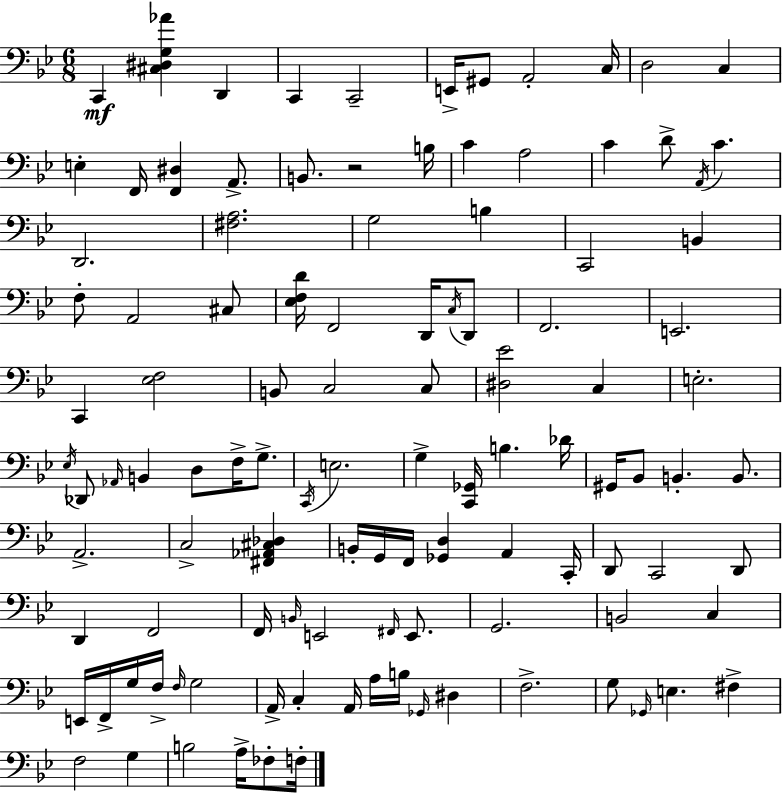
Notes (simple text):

C2/q [C#3,D#3,G3,Ab4]/q D2/q C2/q C2/h E2/s G#2/e A2/h C3/s D3/h C3/q E3/q F2/s [F2,D#3]/q A2/e. B2/e. R/h B3/s C4/q A3/h C4/q D4/e {A2/s} C4/q. D2/h. [F#3,A3]/h. G3/h B3/q C2/h B2/q F3/e A2/h C#3/e [Eb3,F3,D4]/s F2/h D2/s {C3/s} D2/e F2/h. E2/h. C2/q [Eb3,F3]/h B2/e C3/h C3/e [D#3,Eb4]/h C3/q E3/h. {Eb3/s} Db2/e {Ab2/s} B2/q D3/e F3/s G3/e. {C2/s} E3/h. G3/q [C2,Gb2]/s B3/q. Db4/s G#2/s Bb2/e B2/q. B2/e. A2/h. C3/h [F#2,Ab2,C#3,Db3]/q B2/s G2/s F2/s [Gb2,D3]/q A2/q C2/s D2/e C2/h D2/e D2/q F2/h F2/s {B2/s} E2/h {F#2/s} E2/e. G2/h. B2/h C3/q E2/s F2/s G3/s F3/s {F3/s} G3/h A2/s C3/q A2/s A3/s B3/s {Gb2/s} D#3/q F3/h. G3/e {Gb2/s} E3/q. F#3/q F3/h G3/q B3/h A3/s Fb3/e F3/s